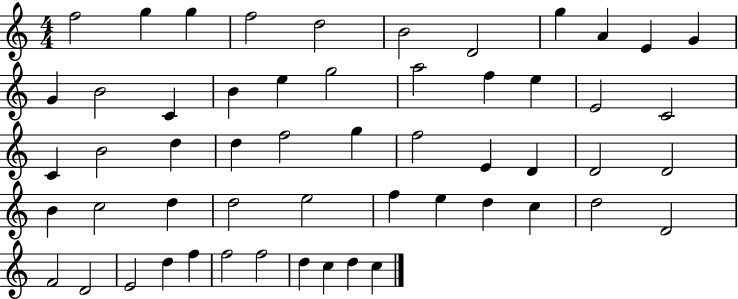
X:1
T:
M:4/4
L:1/8
K:C
f4 g2 g2 | f4 d4 | B4 D4 | g2 A2 E2 G2 |
G2 B4 C2 | B2 e2 g4 | a4 f2 e2 | E4 C4 |
C2 B4 d2 | d2 f4 g2 | f4 E2 D2 | D4 D4 |
B2 c4 d2 | d4 e4 | f2 e2 d2 c2 | d4 D4 |
F4 D4 | E4 d2 f2 | f4 f4 | d2 c2 d2 c2 |]